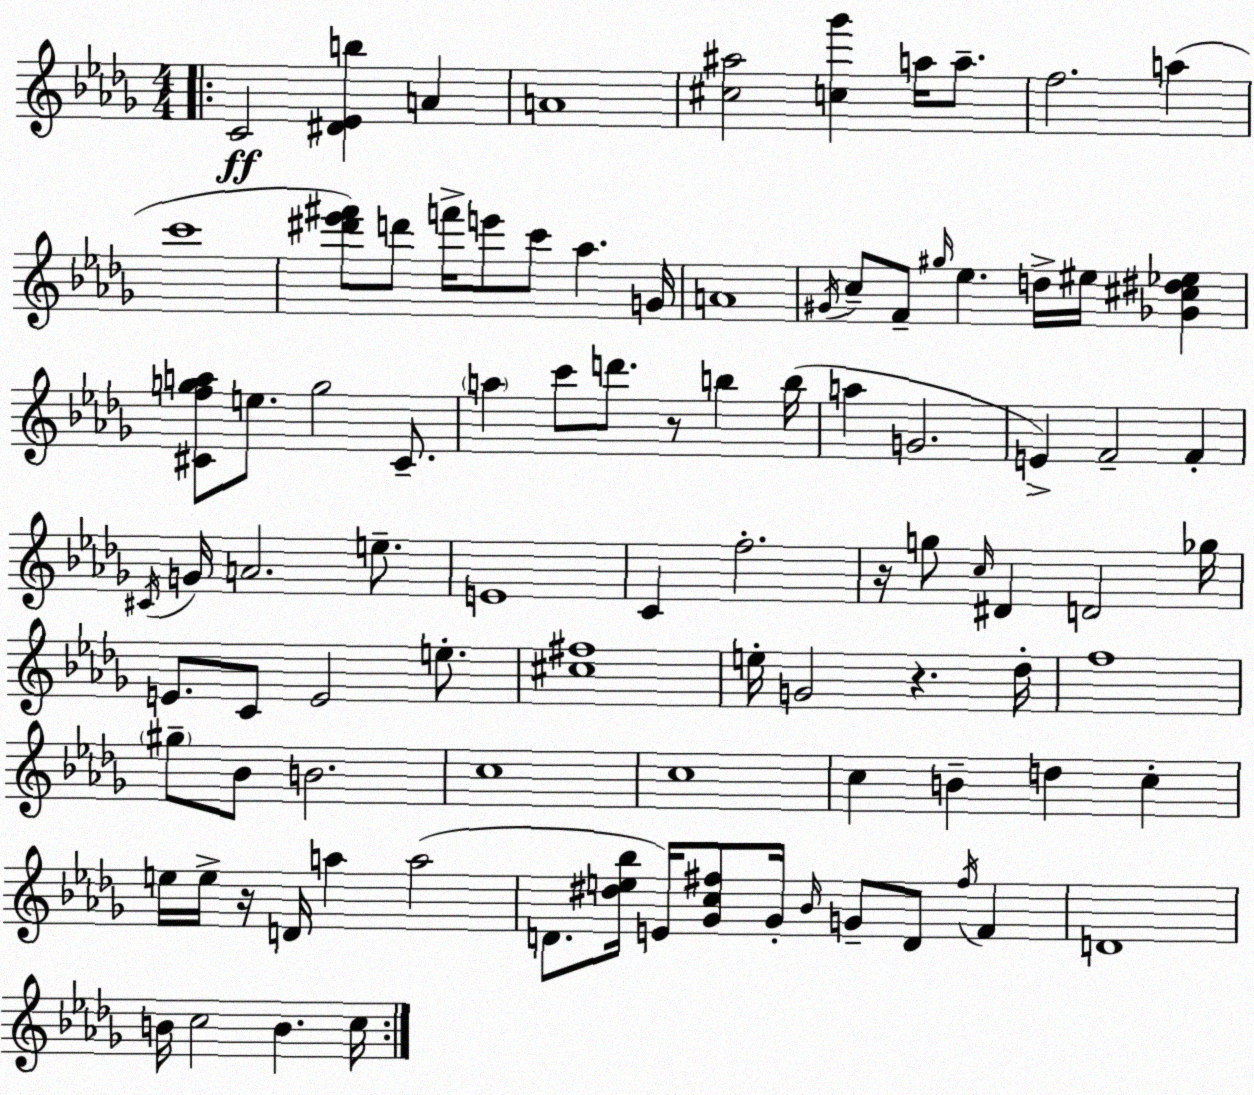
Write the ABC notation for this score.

X:1
T:
M:4/4
L:1/8
K:Bbm
|: !ff!C4 [^DE=b]2 =A2 | =A8 | [^c^a]4 [=cg']2 =a/2 !tenuto!=a3/2 | f6 (=a2 |
c'8 | [^d'e'^f']) =d' !accent!=f'/2 =e' c' a3 =G/2 | =A8 | {/^G/2} !tenuto!c !tenuto!F {^g/2} e3 !accent!=d/2 ^e/2 [_G^c^d_e]2 |
[^Cf=g=a] =e3/2 =g4 !tenuto!^C3/2 | =a2 c' =d'3/2 z =b2 (=b/2 | =a2 =G6 | !accent!=E2) !tenuto!F4 .F2 |
{/^C/2} =G/2 =A6 !tenuto!=e3/2 | =E8 | C2 .f6 | z/2 =g {c/2} ^D2 =D4 _g/2 |
=E3/2 C =E4 .=e3/2 | [^c^f]8 | .=e/2 =G4 z3 .d/2 | f8 |
!tenuto!^g B =B6 | c8 | c8 | c2 !tenuto!=B2 =d2 .c2 |
=e/2 !accent!=e/2 z/2 =D/2 =a2 (=a4 | =D3/2 [^d=eb]/2 =E/2) [Gc^f] .G/2 {B/2} !tenuto!=G =D {/^f/2} =F2 | =D8 | =B/2 c4 =B3 c/2 :|